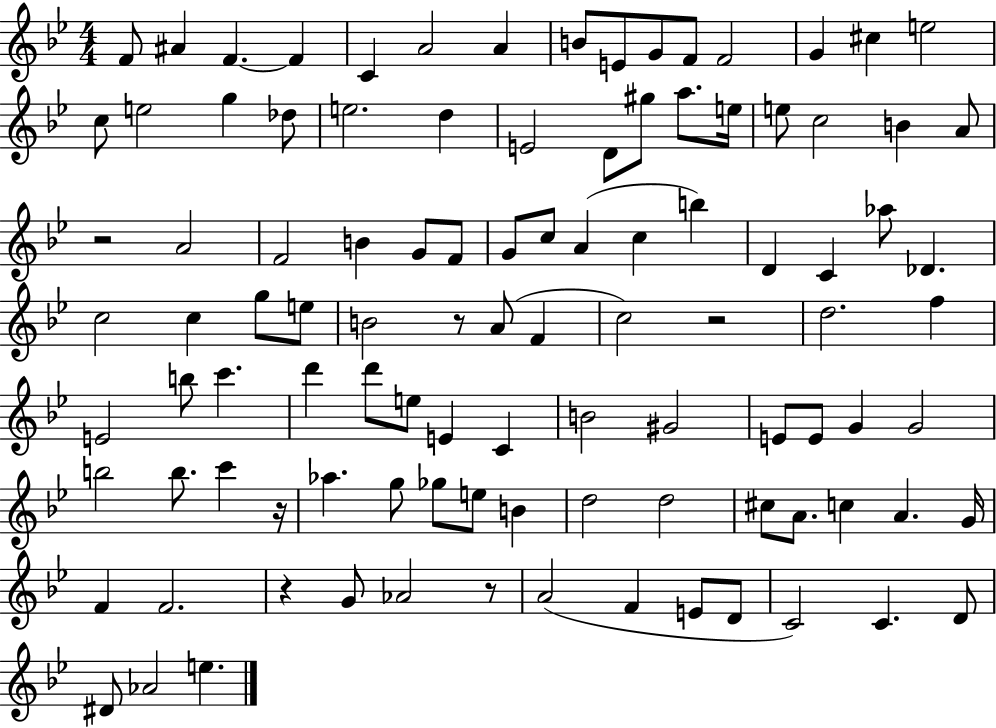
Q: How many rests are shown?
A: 6